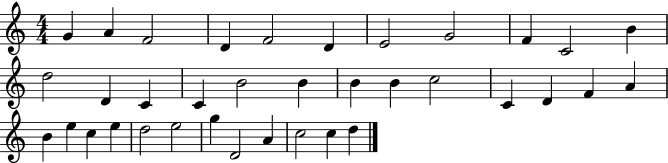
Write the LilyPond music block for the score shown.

{
  \clef treble
  \numericTimeSignature
  \time 4/4
  \key c \major
  g'4 a'4 f'2 | d'4 f'2 d'4 | e'2 g'2 | f'4 c'2 b'4 | \break d''2 d'4 c'4 | c'4 b'2 b'4 | b'4 b'4 c''2 | c'4 d'4 f'4 a'4 | \break b'4 e''4 c''4 e''4 | d''2 e''2 | g''4 d'2 a'4 | c''2 c''4 d''4 | \break \bar "|."
}